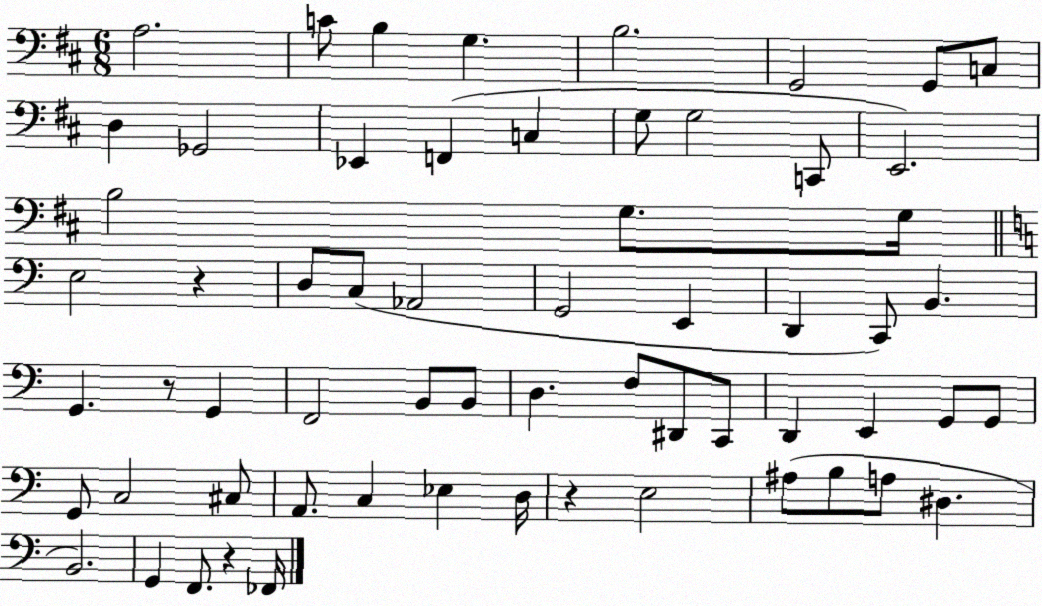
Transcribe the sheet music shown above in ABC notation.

X:1
T:
M:6/8
L:1/8
K:D clef=bass
A,6 | =C B,2 G,3 | B,6 | G,,4 G,, =C, |
D,2 _G,,4 | _E,,2 (=F,,2 =C,2 | G, G,4 =C,, | E,,6) |
B,4 G,3/2 G,/2 ||
K:C clef=bass
E,4 z2 | D, (C, _A,,4 | G,,4 E,,2 | D,,2 C,,) B,,3 |
G,,3 z G,,2 | F,,4 B,, B,, | D,3 F, ^D,, C,, | D,,2 E,,2 G,, G,, |
G,, C,4 ^C, | A,,3/2 C,2 _E,2 D,/2 | z2 E,4 | (^A, B, =A, ^D,3 |
B,,6) | G,,2 F,,3/2 z2 _F,,/2 |]